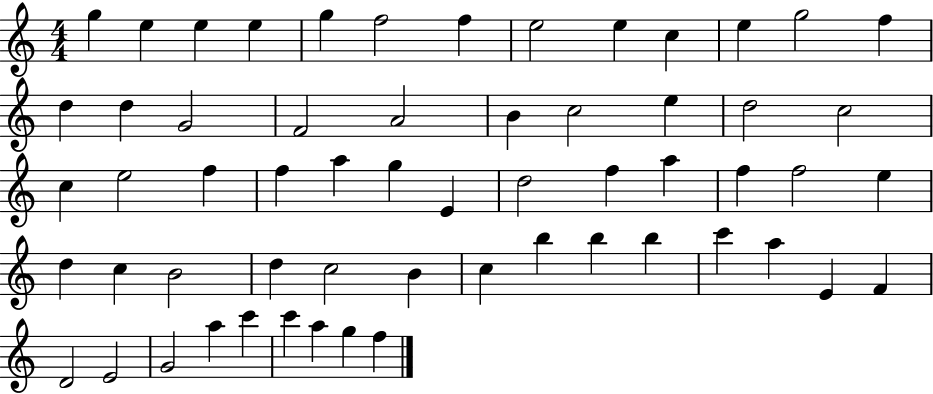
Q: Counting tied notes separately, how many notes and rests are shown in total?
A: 59